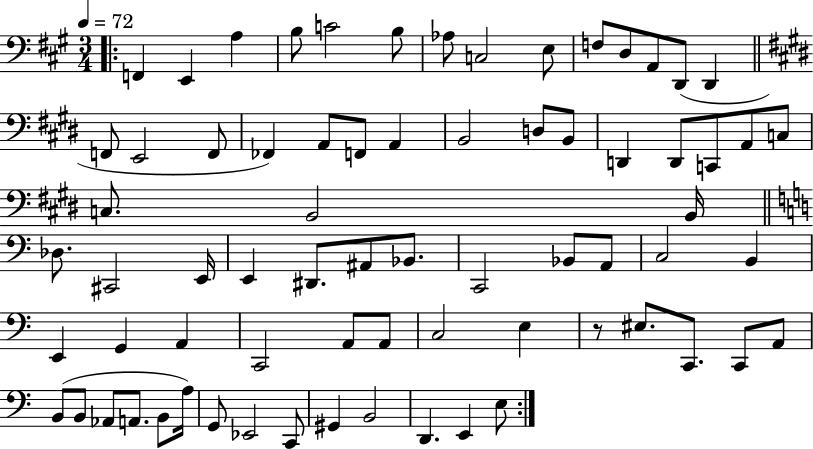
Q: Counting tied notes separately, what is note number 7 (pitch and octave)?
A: Ab3